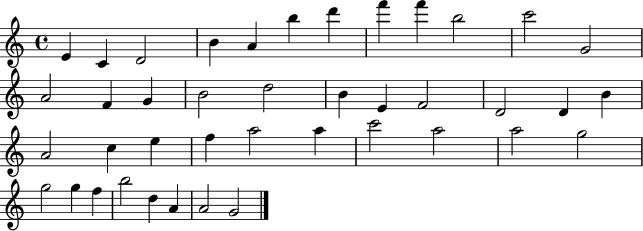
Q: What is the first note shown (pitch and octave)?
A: E4